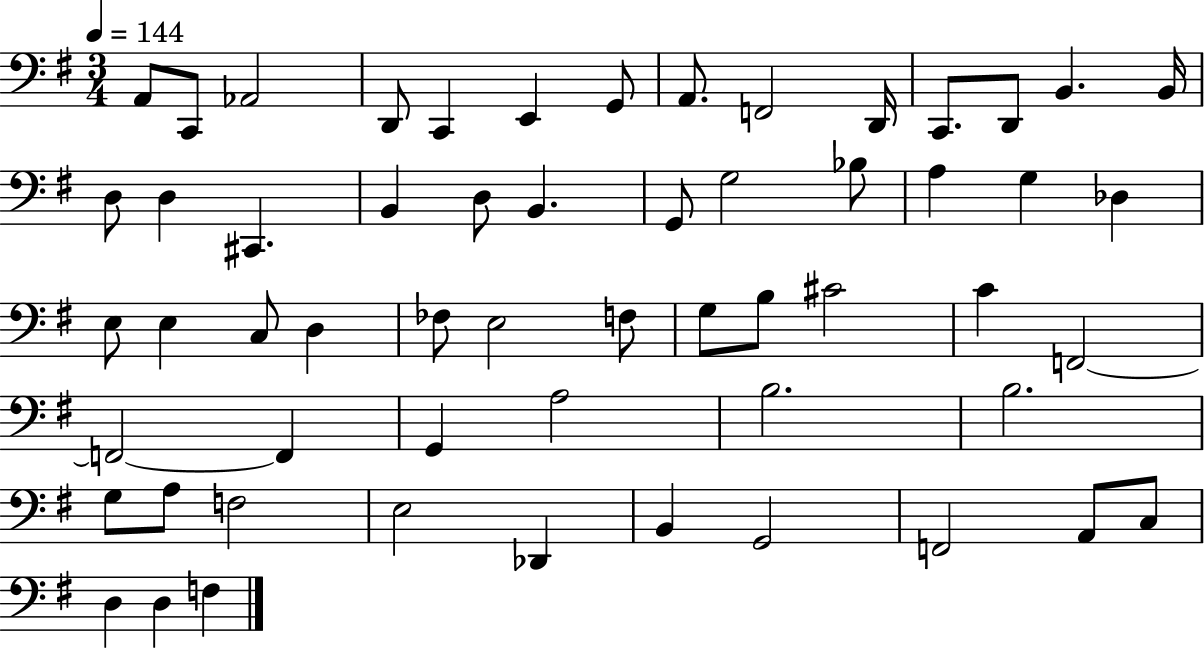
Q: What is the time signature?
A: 3/4